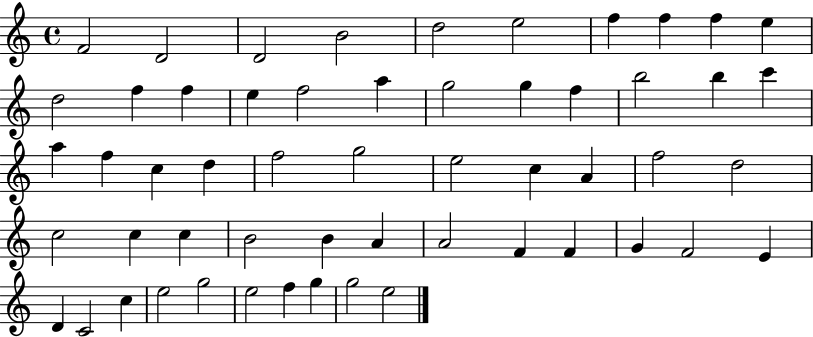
{
  \clef treble
  \time 4/4
  \defaultTimeSignature
  \key c \major
  f'2 d'2 | d'2 b'2 | d''2 e''2 | f''4 f''4 f''4 e''4 | \break d''2 f''4 f''4 | e''4 f''2 a''4 | g''2 g''4 f''4 | b''2 b''4 c'''4 | \break a''4 f''4 c''4 d''4 | f''2 g''2 | e''2 c''4 a'4 | f''2 d''2 | \break c''2 c''4 c''4 | b'2 b'4 a'4 | a'2 f'4 f'4 | g'4 f'2 e'4 | \break d'4 c'2 c''4 | e''2 g''2 | e''2 f''4 g''4 | g''2 e''2 | \break \bar "|."
}